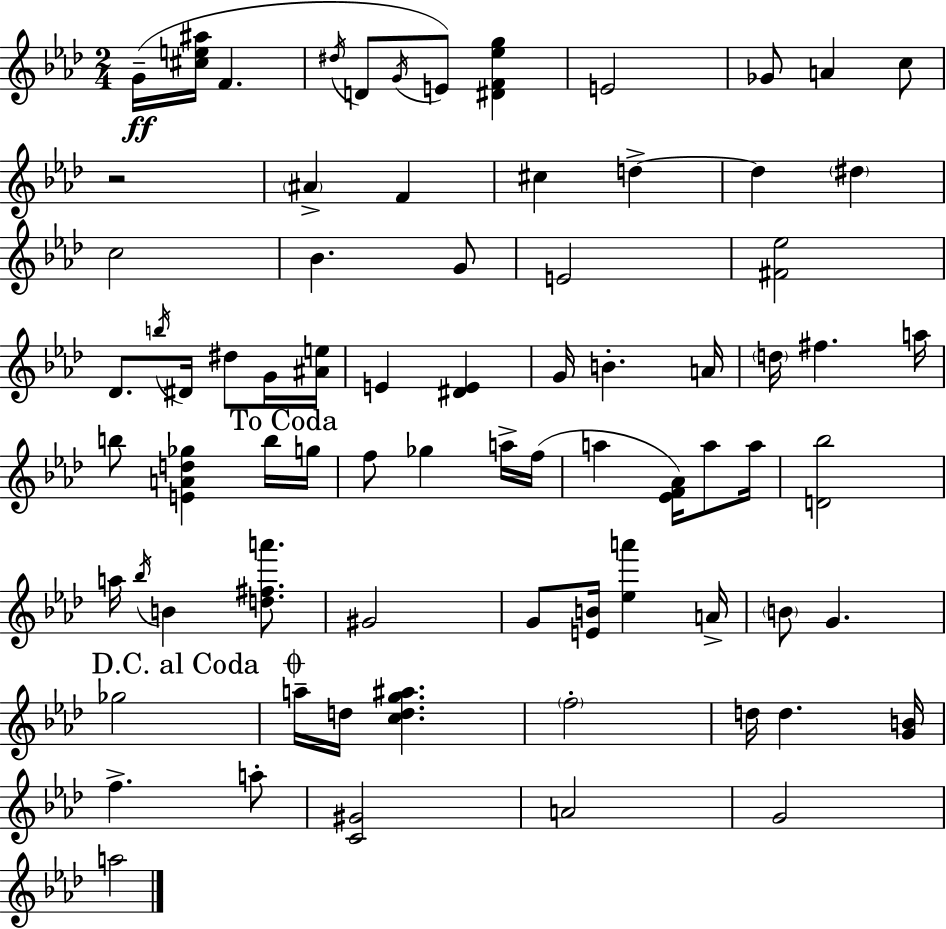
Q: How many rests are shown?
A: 1